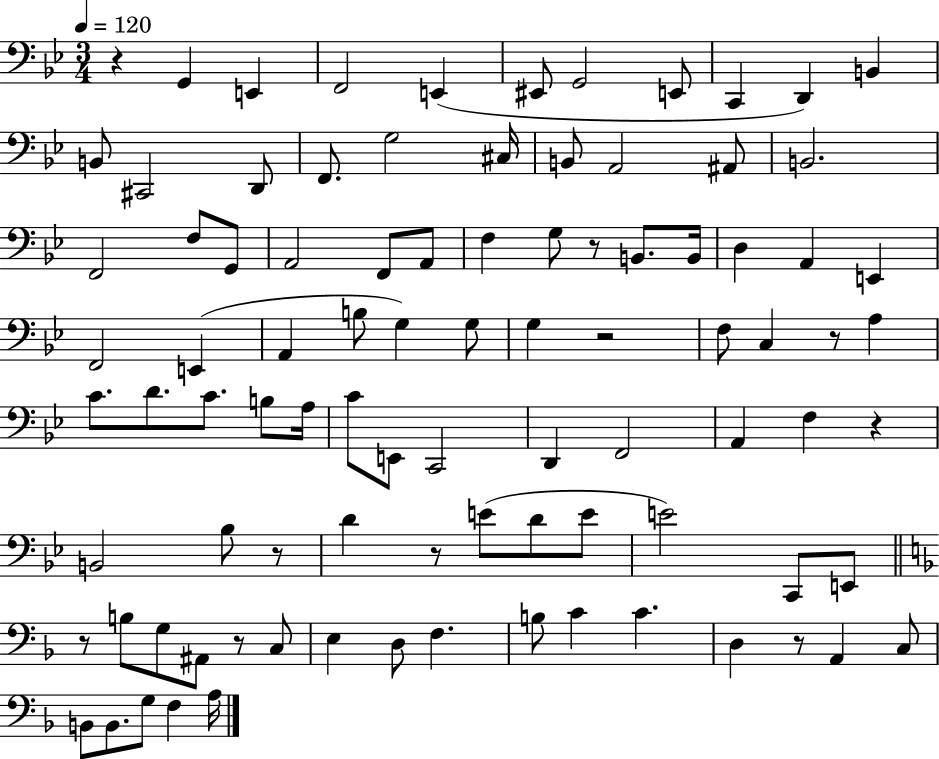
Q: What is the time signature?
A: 3/4